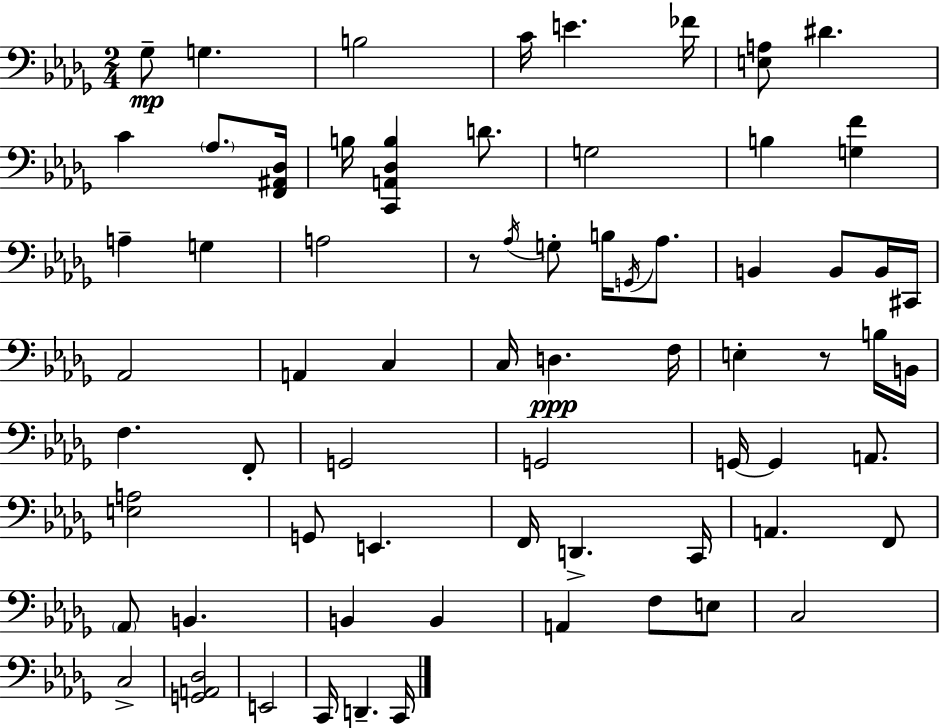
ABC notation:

X:1
T:
M:2/4
L:1/8
K:Bbm clef=bass
!mp!!tenuto!G, =G,3 | =B,4 | C/2 =E3 _F/2 | [=E,=A,] ^D3 |
C2 A,3/2 [F,,^A,,D,]/2 | =B,/2 [C,,=A,,D,=B,]2 =D3/2 | =G,4 | =B,2 [=G,F]2 |
!tenuto!=A,2 =G,2 | =A,4 | z {/A,/2} .=G, =B,/2 {/=G,,/2} A,3/2 | =B,,2 =B,, =B,,/2 ^C,,/2 |
A,,4 | =A,,2 C,2 | C,/2 !ppp!=D,3 F,/2 | .=E,2 z =B,/2 =B,,/2 |
F,3 .F,, | =G,,4 | =G,,4 | =G,,/2- =G,,2 =A,,3/2 |
[=E,=A,]4 | =G,, =E,,3 | F,,/2 !accent!=D,,3 C,,/2 | =A,,3 F,, |
A,, =B,,3 | =B,,2 =B,,2 | =A,,2 F, =E, | C,4 |
!accent!C,4 | [=G,,=A,,D,]4 | =E,,4 | C,,/2 !tenuto!=D,,3 C,,/2 |]